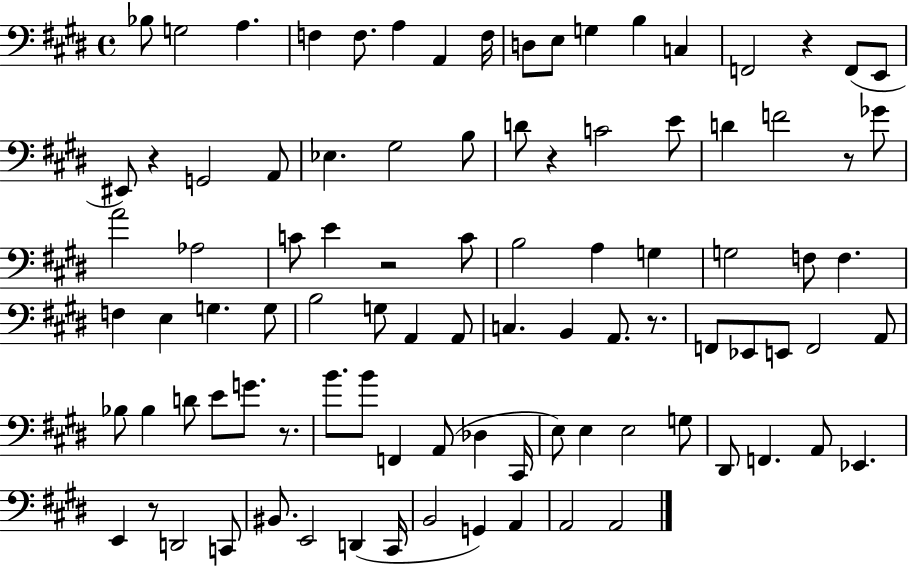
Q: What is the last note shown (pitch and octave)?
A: A2